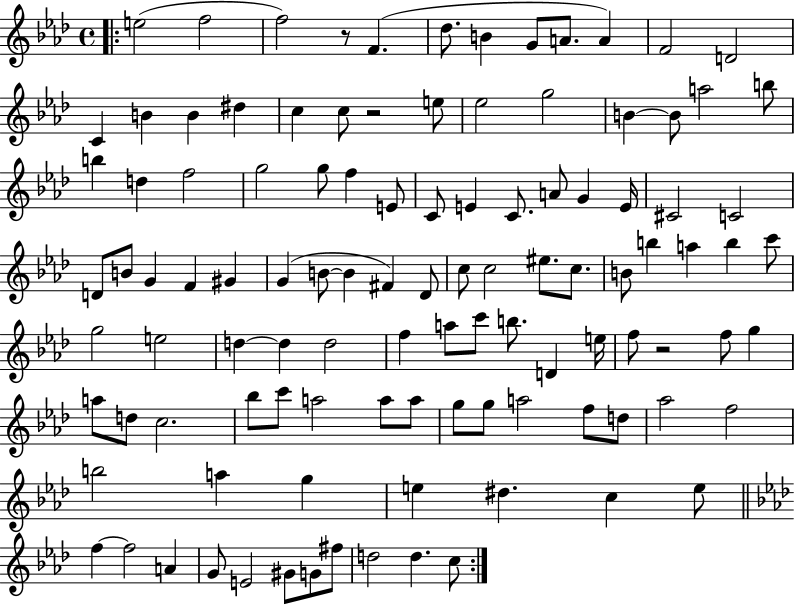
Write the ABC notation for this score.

X:1
T:
M:C
L:1/8
K:Ab
|: (=e4 f4 | f4) z (F3 | d3/2 =B2 G =A3/2 =A2) | F4 =D4 |
C2 =B2 =B2 ^d2 | c2 c z4 =e | e4 g4 | =B2- =B =a4 =b |
=b2 =d2 f4 | g4 g f2 =E | C =E2 C3/2 =A G2 =E/2 | ^C4 =C4 |
=D =B G2 F2 ^G2 | (G2 =B- =B2 ^F2) D | c c4 ^e3/2 c3/2 | =B =b2 =a2 =b2 c' |
g4 =e4 | =d2- =d2 =d4 | f2 =a c' =b3/2 =D2 =e/2 | f z4 f g2 |
=a =d c6 | b c' =a4 =a =a | g g =a4 f =d | a4 f4 |
=b4 =a2 g2 | =e2 ^d3 c2 =e ||
K:Fm
f2- f4 =A2 | G =E4 ^G =G ^f | =d4 =d3 c :|